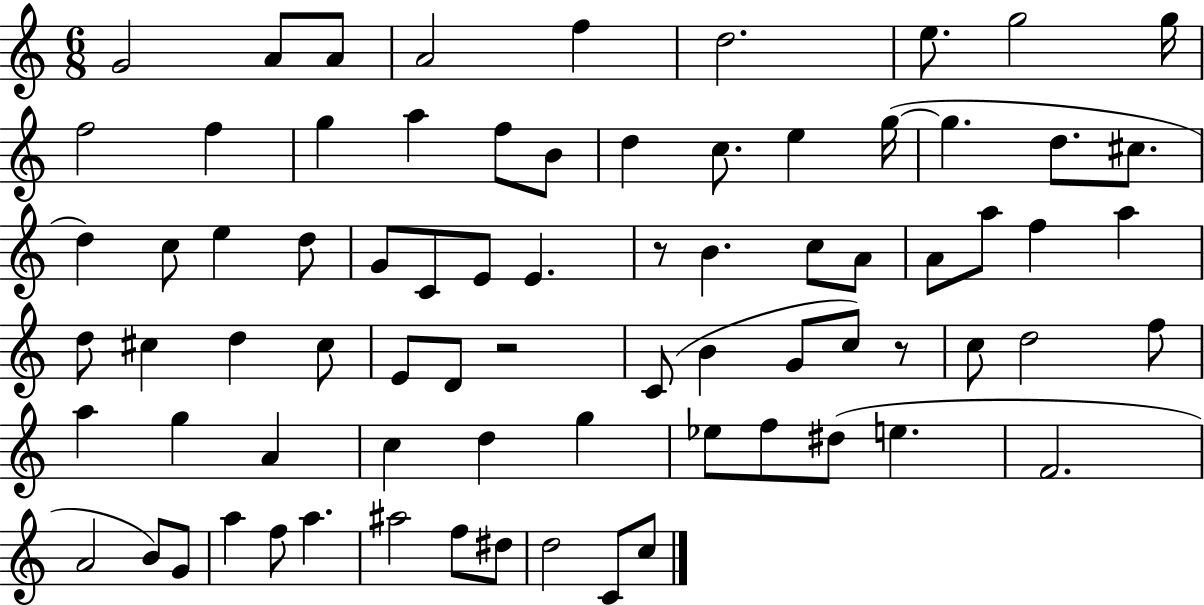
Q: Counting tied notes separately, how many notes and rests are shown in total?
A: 76